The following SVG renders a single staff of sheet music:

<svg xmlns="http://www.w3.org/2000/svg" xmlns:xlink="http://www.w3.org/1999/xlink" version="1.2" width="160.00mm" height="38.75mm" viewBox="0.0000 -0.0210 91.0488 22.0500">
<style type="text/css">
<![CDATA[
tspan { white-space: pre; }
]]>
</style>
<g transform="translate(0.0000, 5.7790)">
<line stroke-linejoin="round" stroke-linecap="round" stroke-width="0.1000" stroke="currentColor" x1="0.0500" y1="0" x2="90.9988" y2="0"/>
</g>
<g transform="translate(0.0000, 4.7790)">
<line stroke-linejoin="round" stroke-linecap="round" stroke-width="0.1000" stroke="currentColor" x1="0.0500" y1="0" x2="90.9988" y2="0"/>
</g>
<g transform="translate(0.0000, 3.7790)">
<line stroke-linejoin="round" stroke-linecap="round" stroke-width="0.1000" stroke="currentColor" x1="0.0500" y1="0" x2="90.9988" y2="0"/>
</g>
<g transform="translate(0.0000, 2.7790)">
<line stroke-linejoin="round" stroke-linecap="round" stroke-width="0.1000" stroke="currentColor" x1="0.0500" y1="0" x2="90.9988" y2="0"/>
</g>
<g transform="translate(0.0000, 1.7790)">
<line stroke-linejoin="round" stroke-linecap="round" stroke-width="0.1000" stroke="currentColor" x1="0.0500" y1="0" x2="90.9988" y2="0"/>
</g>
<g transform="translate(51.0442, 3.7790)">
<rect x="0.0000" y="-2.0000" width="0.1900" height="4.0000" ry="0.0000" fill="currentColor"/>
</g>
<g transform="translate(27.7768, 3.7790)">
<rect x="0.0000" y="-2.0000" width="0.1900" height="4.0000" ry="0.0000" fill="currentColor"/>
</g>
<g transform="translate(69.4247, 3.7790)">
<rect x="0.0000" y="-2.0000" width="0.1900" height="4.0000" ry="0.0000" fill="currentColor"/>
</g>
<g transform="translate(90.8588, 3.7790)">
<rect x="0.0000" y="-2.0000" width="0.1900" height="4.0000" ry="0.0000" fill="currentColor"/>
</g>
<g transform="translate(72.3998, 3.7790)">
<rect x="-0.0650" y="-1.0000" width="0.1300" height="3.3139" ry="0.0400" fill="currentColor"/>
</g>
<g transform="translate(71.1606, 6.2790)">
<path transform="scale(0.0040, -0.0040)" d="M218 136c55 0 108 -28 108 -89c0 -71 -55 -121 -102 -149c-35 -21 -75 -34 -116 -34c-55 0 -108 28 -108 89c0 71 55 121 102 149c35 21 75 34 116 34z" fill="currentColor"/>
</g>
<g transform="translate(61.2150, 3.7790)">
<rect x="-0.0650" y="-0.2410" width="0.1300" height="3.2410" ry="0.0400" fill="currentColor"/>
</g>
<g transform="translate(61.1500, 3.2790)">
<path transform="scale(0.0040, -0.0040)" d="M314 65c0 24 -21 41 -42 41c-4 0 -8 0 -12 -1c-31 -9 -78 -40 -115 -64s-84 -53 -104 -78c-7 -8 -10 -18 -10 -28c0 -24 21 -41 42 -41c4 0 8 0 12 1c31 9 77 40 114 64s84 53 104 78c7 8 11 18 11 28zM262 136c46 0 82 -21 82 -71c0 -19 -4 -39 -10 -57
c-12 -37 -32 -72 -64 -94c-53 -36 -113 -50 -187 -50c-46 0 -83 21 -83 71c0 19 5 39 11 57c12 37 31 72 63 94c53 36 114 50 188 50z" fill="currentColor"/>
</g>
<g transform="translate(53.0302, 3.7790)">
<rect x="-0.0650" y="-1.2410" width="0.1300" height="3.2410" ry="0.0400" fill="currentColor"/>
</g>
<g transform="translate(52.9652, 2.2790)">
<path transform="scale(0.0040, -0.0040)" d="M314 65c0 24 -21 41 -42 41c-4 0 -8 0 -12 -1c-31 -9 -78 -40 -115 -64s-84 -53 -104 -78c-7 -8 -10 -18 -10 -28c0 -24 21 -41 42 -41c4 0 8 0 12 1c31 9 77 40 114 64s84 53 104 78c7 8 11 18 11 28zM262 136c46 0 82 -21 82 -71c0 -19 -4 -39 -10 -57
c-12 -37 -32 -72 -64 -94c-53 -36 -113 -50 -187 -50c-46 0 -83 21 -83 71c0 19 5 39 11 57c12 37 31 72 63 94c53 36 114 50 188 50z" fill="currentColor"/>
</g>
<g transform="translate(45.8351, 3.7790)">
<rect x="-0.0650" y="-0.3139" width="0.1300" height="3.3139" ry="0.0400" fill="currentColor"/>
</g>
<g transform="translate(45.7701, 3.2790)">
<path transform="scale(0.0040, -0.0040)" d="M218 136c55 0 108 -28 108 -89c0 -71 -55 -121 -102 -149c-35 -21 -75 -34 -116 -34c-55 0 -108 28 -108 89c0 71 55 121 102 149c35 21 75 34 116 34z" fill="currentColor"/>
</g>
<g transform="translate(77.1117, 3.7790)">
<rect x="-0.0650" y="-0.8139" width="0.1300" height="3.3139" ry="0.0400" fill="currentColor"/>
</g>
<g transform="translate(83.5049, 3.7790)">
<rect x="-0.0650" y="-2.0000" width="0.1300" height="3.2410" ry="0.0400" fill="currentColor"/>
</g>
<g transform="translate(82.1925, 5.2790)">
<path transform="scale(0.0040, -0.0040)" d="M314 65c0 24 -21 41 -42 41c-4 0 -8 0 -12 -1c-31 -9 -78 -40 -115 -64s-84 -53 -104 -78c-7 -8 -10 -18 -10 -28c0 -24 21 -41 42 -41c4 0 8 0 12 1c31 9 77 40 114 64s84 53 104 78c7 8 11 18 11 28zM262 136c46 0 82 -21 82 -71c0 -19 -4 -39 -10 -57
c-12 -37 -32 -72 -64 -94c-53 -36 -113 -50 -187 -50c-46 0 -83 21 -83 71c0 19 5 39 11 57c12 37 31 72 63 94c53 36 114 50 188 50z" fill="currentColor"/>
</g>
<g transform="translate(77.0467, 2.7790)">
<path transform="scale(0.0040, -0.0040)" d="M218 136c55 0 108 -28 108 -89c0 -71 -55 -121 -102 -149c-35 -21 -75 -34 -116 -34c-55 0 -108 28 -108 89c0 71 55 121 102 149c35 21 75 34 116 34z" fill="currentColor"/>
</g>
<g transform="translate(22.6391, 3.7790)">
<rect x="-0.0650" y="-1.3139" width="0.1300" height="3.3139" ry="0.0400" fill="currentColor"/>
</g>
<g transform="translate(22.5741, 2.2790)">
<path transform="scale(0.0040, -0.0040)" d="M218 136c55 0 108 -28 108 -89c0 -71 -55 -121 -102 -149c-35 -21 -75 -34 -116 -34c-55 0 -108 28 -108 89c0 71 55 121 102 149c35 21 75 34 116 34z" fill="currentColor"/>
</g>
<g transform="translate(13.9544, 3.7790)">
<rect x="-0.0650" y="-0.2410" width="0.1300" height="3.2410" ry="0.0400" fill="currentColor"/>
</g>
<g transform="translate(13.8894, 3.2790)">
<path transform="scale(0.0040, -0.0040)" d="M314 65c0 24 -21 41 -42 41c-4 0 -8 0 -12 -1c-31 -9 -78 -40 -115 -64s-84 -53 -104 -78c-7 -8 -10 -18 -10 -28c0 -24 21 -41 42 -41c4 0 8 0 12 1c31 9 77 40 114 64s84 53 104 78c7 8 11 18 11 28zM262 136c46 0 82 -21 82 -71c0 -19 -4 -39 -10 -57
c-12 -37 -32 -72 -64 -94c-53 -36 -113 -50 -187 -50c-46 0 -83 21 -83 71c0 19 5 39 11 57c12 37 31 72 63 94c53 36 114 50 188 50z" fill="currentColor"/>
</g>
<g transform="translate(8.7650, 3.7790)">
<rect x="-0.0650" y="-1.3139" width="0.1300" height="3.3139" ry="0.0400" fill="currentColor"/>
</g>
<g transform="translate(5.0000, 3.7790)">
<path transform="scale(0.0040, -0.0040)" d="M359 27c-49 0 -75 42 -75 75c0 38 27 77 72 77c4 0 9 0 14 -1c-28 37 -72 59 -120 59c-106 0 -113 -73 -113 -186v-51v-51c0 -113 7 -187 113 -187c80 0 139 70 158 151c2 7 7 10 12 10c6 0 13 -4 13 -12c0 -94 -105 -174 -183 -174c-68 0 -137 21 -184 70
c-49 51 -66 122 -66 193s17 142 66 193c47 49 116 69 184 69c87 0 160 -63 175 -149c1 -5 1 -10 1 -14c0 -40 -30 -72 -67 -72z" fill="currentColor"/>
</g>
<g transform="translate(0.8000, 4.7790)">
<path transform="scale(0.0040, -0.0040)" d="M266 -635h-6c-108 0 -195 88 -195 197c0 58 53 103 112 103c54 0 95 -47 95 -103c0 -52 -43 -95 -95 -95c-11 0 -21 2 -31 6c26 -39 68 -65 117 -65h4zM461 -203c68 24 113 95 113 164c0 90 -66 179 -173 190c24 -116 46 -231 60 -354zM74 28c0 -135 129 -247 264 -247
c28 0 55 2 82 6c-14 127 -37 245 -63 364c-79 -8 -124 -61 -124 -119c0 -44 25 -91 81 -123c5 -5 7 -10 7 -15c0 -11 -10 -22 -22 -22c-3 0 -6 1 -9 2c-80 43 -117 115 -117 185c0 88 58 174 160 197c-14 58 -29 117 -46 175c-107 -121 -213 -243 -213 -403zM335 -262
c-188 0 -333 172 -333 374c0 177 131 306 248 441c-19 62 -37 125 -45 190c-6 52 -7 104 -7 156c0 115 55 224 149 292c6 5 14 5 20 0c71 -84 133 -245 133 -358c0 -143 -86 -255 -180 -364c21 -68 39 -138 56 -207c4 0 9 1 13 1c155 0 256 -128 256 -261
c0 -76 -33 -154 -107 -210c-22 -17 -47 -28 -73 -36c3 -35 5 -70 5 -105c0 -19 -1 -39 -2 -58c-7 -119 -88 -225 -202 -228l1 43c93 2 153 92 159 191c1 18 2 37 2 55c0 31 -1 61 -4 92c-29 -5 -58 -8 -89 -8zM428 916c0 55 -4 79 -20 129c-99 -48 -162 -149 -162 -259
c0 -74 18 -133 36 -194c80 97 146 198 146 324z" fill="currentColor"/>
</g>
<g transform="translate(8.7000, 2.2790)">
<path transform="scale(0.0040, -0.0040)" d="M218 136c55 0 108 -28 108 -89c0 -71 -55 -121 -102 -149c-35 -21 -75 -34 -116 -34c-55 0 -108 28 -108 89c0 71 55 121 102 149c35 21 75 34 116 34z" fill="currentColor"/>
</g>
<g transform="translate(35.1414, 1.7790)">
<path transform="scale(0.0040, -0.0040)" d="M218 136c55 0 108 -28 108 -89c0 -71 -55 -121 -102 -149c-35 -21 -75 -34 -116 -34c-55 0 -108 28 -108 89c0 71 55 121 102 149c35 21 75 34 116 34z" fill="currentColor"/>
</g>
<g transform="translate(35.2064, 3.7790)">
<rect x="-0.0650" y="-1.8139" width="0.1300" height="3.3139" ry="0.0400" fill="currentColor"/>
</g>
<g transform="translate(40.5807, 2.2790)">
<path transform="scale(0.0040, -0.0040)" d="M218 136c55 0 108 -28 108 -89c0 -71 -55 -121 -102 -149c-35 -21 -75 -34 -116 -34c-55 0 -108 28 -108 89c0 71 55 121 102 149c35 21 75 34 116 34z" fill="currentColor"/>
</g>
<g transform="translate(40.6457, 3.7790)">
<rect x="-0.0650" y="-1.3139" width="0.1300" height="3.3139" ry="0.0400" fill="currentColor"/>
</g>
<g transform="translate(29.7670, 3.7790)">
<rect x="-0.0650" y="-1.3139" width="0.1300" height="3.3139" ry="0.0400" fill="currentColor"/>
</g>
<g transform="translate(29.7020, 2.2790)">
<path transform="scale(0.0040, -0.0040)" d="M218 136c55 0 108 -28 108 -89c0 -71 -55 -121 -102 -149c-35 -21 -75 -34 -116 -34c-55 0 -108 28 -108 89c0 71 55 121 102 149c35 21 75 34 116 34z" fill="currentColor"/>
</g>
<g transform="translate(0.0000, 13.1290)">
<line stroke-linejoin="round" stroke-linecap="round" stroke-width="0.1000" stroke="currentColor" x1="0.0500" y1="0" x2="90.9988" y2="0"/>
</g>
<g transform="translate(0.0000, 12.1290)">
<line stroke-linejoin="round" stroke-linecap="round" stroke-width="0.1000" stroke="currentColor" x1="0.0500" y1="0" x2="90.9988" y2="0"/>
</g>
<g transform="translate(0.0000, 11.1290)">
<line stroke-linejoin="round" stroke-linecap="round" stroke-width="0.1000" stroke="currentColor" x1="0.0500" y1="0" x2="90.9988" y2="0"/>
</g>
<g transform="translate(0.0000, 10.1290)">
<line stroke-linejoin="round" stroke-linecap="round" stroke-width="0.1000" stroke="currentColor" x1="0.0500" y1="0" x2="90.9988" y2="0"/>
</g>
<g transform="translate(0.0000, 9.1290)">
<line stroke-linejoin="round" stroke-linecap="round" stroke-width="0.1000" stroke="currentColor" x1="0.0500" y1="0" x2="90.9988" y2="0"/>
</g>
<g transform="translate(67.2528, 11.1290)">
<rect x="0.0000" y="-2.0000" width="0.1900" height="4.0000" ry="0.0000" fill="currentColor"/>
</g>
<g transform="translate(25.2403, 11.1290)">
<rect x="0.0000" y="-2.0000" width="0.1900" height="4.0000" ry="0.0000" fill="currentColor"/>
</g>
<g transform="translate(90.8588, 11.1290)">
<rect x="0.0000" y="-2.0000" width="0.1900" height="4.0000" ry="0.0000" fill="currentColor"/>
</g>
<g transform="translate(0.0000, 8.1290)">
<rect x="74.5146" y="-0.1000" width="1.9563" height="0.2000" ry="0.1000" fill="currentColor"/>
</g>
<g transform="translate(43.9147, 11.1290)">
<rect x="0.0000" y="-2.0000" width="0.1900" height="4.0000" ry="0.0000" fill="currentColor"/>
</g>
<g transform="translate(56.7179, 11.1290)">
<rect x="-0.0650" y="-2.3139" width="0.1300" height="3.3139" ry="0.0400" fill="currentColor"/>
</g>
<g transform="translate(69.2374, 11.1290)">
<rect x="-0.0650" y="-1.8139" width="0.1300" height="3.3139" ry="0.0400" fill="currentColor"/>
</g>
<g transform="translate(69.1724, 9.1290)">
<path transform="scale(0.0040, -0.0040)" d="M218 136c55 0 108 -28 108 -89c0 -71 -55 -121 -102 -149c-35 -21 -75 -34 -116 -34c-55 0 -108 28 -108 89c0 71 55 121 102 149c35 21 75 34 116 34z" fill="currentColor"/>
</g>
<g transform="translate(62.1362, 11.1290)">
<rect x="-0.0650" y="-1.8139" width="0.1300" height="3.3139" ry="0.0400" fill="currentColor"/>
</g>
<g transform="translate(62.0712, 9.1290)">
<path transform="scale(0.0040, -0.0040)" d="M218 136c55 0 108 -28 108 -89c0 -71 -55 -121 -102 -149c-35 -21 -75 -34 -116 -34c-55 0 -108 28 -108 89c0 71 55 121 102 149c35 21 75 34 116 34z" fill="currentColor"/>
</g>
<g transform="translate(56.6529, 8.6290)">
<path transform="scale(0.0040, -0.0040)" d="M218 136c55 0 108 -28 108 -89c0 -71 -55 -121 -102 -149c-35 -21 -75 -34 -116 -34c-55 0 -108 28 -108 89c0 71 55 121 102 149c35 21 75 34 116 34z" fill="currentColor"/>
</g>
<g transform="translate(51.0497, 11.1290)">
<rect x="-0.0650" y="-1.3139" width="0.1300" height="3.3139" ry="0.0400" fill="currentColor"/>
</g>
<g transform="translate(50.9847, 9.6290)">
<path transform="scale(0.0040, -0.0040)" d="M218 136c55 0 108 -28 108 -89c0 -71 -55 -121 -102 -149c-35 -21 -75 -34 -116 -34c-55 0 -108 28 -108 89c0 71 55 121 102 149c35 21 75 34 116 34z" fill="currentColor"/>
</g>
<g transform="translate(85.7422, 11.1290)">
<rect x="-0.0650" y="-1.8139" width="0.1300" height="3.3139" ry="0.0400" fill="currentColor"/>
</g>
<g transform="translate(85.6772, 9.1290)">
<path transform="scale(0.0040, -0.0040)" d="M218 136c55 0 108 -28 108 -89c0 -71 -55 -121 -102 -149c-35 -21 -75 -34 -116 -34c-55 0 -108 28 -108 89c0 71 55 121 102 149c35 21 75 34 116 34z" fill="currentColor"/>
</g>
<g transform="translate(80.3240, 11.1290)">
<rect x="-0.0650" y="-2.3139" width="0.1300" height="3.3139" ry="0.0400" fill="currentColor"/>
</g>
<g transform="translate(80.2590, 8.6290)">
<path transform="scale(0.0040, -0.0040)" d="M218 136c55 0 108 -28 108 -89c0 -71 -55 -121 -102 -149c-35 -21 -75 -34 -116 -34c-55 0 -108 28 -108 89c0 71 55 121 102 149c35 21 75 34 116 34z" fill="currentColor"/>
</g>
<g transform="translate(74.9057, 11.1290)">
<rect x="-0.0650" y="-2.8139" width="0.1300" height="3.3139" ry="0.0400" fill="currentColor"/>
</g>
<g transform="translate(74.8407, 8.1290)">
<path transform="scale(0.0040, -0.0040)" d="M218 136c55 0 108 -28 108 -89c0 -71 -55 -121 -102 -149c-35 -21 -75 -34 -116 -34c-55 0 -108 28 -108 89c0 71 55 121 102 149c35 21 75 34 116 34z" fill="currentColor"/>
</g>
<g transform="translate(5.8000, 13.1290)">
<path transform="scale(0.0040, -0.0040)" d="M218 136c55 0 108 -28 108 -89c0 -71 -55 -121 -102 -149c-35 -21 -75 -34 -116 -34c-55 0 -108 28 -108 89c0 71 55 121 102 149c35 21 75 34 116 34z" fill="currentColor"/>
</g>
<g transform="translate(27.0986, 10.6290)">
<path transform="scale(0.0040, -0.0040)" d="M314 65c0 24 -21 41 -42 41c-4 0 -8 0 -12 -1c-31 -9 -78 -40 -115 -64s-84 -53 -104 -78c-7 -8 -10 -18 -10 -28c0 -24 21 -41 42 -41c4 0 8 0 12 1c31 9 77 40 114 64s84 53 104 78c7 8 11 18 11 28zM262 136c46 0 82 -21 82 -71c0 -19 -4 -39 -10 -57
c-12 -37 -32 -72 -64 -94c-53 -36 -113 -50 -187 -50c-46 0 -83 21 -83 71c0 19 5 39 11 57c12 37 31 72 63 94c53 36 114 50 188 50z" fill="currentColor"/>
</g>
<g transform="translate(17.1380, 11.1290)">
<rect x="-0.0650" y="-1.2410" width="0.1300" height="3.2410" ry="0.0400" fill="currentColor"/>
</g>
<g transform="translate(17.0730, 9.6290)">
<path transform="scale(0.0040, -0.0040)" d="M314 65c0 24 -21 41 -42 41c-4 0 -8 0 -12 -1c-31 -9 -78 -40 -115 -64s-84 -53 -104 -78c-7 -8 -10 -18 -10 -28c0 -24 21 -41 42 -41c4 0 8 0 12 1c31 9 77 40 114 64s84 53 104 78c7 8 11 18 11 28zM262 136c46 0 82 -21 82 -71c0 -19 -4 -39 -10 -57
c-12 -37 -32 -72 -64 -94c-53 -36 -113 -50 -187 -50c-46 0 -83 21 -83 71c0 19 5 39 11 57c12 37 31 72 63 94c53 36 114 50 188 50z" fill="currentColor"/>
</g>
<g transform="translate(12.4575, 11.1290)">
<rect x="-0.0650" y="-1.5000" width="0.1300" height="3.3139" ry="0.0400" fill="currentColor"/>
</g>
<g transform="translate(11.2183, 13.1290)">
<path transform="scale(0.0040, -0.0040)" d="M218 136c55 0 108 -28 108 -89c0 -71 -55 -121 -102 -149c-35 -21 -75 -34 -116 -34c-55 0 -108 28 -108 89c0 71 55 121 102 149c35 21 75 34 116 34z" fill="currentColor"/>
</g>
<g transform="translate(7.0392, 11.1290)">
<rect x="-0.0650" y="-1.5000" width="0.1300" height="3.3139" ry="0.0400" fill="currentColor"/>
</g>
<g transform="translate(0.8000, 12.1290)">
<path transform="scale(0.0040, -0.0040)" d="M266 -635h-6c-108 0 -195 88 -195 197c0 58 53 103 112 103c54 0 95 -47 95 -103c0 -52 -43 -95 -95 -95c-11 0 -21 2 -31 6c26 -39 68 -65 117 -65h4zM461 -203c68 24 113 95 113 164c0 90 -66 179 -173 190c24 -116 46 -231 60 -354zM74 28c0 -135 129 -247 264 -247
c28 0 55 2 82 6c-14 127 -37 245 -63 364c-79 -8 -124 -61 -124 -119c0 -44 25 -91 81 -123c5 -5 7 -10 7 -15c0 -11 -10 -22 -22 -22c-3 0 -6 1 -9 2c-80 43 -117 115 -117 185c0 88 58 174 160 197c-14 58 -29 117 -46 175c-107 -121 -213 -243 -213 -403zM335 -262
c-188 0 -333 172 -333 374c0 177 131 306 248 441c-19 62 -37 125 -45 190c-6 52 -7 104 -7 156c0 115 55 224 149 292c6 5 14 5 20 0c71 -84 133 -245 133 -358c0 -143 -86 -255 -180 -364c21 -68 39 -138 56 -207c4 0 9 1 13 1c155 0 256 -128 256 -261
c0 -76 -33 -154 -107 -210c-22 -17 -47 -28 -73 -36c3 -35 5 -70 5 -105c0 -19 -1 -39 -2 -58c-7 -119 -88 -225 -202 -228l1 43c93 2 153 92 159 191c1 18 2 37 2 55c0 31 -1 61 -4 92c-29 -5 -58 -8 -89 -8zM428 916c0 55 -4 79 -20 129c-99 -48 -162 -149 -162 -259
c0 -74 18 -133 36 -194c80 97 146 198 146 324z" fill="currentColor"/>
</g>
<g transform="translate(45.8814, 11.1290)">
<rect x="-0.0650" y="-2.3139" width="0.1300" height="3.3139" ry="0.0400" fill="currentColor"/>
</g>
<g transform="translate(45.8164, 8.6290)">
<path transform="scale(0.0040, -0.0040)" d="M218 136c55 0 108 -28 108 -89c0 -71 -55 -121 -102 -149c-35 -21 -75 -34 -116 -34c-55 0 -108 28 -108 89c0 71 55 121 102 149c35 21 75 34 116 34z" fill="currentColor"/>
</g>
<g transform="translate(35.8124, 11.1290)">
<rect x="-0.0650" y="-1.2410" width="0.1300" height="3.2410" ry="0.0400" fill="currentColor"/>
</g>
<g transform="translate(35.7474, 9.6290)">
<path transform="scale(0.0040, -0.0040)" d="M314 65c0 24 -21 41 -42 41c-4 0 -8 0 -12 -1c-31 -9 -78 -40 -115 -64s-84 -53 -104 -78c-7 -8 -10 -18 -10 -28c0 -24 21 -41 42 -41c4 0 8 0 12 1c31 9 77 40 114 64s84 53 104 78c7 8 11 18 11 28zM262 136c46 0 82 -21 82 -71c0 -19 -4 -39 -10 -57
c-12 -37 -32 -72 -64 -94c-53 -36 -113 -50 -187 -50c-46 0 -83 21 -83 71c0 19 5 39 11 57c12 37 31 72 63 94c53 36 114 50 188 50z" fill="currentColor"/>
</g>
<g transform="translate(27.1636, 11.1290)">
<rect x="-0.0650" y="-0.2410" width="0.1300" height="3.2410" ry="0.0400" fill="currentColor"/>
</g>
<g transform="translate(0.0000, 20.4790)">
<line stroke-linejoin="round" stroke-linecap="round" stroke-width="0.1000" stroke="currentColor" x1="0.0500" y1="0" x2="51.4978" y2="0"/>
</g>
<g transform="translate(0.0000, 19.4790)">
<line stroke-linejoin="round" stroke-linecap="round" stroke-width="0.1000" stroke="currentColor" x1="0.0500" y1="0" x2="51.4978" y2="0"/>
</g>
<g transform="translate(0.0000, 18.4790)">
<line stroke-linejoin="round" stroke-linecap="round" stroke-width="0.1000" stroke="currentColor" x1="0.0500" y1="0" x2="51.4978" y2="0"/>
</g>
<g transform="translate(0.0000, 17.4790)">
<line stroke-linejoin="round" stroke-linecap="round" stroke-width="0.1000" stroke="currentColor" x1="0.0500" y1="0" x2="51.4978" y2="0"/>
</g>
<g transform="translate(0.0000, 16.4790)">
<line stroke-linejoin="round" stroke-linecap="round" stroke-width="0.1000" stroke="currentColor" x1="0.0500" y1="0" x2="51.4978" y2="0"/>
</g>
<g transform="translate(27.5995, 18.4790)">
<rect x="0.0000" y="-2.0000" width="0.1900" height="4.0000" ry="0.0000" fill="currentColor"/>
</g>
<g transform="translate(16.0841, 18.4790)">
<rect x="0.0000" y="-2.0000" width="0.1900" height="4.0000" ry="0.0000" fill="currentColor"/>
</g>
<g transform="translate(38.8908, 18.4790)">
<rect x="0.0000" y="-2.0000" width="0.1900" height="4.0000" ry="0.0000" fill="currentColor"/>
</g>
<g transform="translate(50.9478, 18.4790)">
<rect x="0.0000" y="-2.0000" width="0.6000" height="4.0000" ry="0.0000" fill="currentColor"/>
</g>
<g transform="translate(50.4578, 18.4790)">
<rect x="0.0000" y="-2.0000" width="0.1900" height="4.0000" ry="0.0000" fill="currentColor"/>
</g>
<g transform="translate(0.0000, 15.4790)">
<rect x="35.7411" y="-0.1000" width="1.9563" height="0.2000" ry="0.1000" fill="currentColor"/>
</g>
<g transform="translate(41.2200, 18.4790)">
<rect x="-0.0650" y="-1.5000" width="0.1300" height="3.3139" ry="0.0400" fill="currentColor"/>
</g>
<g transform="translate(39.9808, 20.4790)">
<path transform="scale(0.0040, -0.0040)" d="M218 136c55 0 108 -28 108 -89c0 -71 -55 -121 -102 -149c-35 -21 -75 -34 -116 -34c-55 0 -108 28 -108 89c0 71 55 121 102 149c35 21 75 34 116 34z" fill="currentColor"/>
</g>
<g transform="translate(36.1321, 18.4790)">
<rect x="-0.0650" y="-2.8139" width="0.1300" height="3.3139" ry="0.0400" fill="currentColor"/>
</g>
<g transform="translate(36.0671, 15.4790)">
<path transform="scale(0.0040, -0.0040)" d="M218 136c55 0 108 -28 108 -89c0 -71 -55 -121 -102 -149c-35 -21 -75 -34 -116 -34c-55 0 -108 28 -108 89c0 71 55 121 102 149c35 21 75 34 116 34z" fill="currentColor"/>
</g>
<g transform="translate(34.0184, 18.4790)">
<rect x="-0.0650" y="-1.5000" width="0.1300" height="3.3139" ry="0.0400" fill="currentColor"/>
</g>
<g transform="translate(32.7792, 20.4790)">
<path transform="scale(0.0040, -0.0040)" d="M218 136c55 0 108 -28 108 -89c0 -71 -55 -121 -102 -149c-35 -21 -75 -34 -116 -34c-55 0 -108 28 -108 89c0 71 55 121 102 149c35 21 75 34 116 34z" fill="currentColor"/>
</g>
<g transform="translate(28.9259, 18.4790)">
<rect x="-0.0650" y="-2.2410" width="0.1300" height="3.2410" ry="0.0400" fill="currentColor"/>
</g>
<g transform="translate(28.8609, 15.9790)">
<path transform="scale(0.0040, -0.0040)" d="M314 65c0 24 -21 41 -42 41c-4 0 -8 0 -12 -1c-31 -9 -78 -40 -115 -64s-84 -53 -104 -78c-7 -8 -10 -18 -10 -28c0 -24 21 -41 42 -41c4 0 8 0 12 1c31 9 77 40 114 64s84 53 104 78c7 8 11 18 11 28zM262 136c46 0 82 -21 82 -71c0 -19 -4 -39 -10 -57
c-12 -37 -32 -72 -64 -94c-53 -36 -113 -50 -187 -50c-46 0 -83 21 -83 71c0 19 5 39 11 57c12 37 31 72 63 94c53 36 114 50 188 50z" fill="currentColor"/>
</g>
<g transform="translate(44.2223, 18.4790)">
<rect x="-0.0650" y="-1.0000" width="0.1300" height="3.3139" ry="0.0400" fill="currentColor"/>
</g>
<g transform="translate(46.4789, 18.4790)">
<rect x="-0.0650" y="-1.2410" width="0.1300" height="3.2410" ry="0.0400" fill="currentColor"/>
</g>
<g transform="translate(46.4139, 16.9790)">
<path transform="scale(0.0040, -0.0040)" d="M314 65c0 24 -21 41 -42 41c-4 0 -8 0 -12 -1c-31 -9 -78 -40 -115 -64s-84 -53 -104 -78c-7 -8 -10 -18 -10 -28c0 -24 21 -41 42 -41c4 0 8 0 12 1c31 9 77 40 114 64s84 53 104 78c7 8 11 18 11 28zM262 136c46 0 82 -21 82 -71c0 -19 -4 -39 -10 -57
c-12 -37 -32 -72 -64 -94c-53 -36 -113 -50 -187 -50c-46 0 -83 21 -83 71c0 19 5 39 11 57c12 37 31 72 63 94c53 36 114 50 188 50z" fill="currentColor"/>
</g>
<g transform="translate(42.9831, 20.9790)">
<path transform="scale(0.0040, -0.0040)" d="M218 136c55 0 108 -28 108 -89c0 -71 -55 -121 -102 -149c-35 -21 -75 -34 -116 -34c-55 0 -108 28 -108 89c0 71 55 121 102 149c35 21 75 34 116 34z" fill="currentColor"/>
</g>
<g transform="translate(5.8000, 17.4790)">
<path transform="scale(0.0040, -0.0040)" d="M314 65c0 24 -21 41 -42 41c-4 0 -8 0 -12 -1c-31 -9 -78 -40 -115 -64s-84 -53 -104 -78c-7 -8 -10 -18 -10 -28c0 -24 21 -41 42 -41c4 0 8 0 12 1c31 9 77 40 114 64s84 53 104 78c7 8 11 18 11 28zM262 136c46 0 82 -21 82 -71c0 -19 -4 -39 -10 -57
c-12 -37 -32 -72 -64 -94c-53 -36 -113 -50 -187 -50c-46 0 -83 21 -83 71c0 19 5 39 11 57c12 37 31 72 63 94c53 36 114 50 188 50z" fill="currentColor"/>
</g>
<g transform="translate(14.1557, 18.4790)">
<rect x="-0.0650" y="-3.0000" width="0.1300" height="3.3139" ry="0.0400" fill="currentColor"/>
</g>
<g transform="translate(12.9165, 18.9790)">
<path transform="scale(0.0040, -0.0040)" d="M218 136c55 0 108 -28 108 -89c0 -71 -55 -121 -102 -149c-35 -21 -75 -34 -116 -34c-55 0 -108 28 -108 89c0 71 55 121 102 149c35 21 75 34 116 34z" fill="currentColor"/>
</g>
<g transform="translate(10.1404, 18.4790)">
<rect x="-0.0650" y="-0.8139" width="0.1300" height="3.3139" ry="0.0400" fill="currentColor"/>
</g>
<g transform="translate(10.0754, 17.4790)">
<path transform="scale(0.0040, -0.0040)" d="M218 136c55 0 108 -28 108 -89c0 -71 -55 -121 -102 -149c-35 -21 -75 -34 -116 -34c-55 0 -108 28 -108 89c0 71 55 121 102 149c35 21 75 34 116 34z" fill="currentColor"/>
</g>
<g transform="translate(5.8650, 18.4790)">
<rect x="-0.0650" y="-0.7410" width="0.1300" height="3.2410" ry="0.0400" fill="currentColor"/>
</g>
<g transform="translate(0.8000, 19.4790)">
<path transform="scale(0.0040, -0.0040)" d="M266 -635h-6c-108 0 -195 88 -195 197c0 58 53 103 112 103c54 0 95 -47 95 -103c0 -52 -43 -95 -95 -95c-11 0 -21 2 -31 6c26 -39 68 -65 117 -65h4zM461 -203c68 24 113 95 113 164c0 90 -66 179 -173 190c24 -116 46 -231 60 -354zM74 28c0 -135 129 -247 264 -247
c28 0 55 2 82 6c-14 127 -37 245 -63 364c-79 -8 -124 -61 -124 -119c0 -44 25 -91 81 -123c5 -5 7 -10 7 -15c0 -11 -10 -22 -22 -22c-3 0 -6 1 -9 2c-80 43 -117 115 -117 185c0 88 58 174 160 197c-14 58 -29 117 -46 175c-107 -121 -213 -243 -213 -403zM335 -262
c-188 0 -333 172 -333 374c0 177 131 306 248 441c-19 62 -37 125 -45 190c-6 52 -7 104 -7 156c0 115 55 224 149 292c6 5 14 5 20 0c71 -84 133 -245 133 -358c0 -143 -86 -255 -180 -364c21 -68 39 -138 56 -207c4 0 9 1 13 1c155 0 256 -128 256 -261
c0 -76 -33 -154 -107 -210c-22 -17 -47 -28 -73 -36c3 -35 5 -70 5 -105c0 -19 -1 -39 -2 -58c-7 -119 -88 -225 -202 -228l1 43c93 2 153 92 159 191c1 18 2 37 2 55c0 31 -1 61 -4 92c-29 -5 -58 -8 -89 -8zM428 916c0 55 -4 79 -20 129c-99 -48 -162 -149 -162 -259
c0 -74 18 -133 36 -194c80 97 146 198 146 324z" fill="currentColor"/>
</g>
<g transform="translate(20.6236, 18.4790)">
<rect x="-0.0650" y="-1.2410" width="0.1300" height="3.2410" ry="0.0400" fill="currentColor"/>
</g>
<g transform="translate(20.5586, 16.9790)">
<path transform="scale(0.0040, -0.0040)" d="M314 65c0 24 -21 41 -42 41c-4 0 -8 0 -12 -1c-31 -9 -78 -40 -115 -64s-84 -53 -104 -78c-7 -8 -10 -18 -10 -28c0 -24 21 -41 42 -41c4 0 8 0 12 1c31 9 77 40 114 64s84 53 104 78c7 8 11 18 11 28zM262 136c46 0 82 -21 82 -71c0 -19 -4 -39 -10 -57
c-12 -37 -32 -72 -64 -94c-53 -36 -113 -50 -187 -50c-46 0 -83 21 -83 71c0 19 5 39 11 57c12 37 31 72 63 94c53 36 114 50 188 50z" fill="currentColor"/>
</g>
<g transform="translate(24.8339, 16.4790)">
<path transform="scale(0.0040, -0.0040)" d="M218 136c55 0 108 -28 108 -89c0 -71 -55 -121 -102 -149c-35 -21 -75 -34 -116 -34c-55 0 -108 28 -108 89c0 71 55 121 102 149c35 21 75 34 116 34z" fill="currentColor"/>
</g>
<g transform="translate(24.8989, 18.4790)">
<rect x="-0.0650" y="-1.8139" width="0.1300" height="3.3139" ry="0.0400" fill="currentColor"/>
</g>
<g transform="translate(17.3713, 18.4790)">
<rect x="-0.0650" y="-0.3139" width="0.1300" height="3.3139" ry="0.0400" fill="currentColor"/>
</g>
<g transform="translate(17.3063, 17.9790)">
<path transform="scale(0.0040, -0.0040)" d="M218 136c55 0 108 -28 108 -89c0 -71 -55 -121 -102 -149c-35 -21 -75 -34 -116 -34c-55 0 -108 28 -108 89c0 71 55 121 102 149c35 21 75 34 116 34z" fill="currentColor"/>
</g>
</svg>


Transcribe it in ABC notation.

X:1
T:
M:C
L:1/8
K:C
e2 c4 e2 | e2 f2 e2 c2 | e4 c4 | D2 d2 F4 |
E2 E2 e4 | c4 e4 | g2 e2 g2 f2 | f2 a2 g2 f2 |
d4 d2 A2 | c2 e4 f2 | g4 E2 a2 | E2 D2 e4 |]